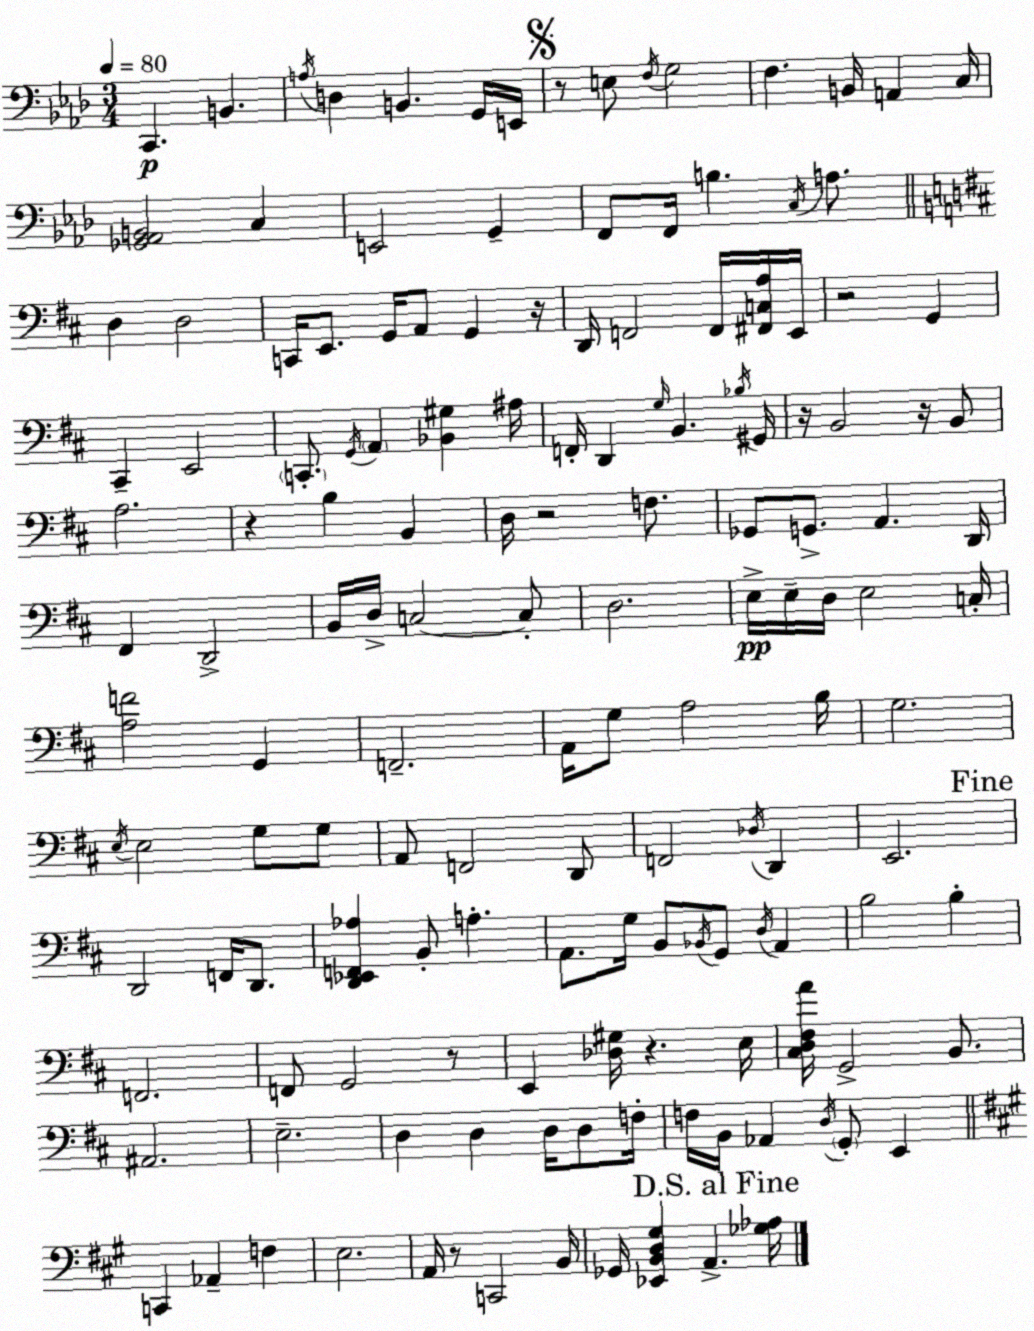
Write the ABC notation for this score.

X:1
T:
M:3/4
L:1/8
Q:1/4=80
K:Ab clef=bass
!p!C,,3 =B,,3 | {/=A,/2} =D,2 =B,,3 G,,/2 =E,,/2 !segno!| z =E, {/F,/2} G,4 | F,3 =B,,/2 =A,,2 C,/2 |
[_G,,A,,=B,,]4 C,2 | =E,,4 !tenuto!G,,2 | F,, F,,/2 =B,3 {/C,/2} =A,3/2 ||
K:D clef=bass
D,2 D,4 | =C,,/2 E,,3/2 G,,/2 A,, G,,2 z/2 | D,,/2 =F,,4 =F,,/2 [^F,,=C,A,]/2 E,,/2 | z4 G,,2 |
!tenuto!C,,2 E,,4 | .=C,,3/2 {/G,,/2} A,,2 [_B,,^G,]2 ^A,/2 | .=F,,/2 D,,2 {G,/2} B,,3 {/_B,/2} ^G,,/2 | z/2 B,,4 z/2 B,, |
A,6 | z2 B,2 B,,2 | D,/2 z4 =F,3/2 | _G,, !accent!=G,,3/2 A,,3 D,,/2 |
F,,2 !accent!D,,4 | B,,/2 !accent!D,/2 =C,4- .=C, | D,6 | !pp!!accent!E,/2 !tenuto!E,/2 D,/2 E,4 .=C,/2 |
[A,=F]4 G,,2 | !tenuto!=F,,6 | A,,/2 G, A,4 B,/2 | G,6 |
{/E,/2} E,4 G, G, | A,, =F,,4 D,, | =F,,4 {/_D,/2} =D,,2 | E,,6 "^Fine"|
D,,4 =F,,/2 D,,3/2 | [D,,_E,,=F,,_A,]2 .B,, .=A,3 | A,,3/2 G,/2 B,, {/_B,,/2} G,, {/D,/2} A,,2 | B,4 .B,2 |
=F,,6 | =F,, G,,4 z | E,,2 [_D,^G,]/2 z3 E,/2 | [C,D,F,A]/2 !accent!G,,4 B,,3/2 |
^A,,6 | !tenuto!E,6 | D,2 D,2 D,/2 D, .=F,/2 | =F,/2 B,,/2 _A,,2 {/D,/2} .G,, E,,2 ||
K:A clef=bass
=C,,2 !tenuto!_A,,2 =F,2 | E,6 | A,,/2 z =C,,4 B,,/2 | _G,,/2 [_E,,B,,D,^G,]2 !accent!A,,3 [_G,_A,]/2 "^D.S. al Fine"|]